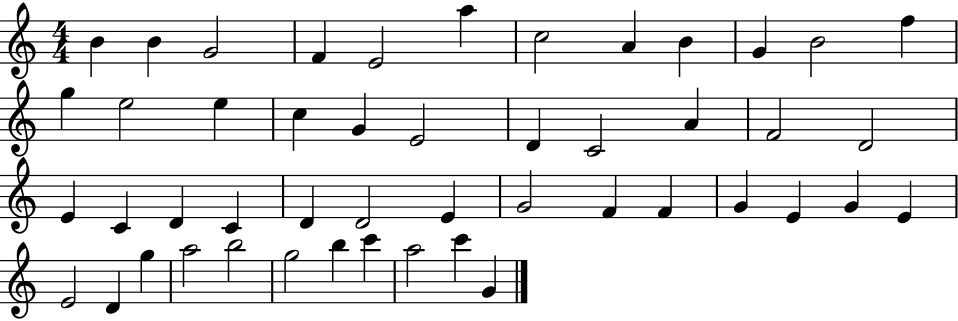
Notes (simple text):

B4/q B4/q G4/h F4/q E4/h A5/q C5/h A4/q B4/q G4/q B4/h F5/q G5/q E5/h E5/q C5/q G4/q E4/h D4/q C4/h A4/q F4/h D4/h E4/q C4/q D4/q C4/q D4/q D4/h E4/q G4/h F4/q F4/q G4/q E4/q G4/q E4/q E4/h D4/q G5/q A5/h B5/h G5/h B5/q C6/q A5/h C6/q G4/q